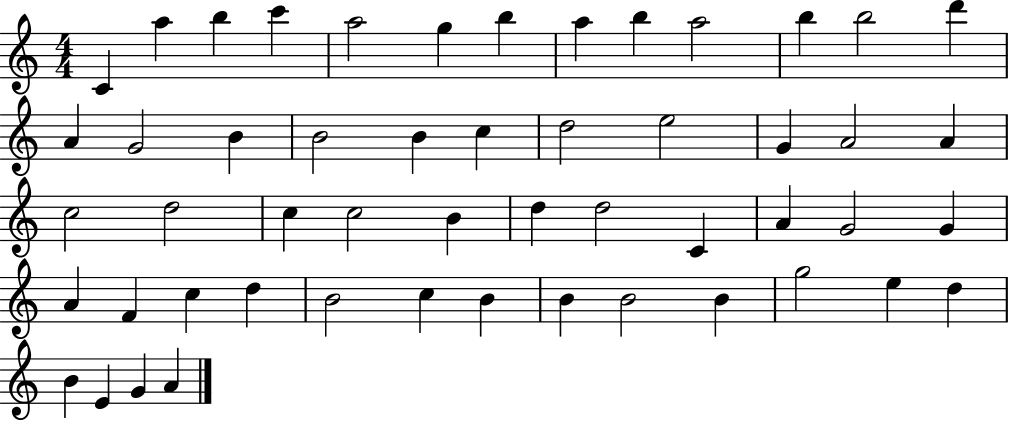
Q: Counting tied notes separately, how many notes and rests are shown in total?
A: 52